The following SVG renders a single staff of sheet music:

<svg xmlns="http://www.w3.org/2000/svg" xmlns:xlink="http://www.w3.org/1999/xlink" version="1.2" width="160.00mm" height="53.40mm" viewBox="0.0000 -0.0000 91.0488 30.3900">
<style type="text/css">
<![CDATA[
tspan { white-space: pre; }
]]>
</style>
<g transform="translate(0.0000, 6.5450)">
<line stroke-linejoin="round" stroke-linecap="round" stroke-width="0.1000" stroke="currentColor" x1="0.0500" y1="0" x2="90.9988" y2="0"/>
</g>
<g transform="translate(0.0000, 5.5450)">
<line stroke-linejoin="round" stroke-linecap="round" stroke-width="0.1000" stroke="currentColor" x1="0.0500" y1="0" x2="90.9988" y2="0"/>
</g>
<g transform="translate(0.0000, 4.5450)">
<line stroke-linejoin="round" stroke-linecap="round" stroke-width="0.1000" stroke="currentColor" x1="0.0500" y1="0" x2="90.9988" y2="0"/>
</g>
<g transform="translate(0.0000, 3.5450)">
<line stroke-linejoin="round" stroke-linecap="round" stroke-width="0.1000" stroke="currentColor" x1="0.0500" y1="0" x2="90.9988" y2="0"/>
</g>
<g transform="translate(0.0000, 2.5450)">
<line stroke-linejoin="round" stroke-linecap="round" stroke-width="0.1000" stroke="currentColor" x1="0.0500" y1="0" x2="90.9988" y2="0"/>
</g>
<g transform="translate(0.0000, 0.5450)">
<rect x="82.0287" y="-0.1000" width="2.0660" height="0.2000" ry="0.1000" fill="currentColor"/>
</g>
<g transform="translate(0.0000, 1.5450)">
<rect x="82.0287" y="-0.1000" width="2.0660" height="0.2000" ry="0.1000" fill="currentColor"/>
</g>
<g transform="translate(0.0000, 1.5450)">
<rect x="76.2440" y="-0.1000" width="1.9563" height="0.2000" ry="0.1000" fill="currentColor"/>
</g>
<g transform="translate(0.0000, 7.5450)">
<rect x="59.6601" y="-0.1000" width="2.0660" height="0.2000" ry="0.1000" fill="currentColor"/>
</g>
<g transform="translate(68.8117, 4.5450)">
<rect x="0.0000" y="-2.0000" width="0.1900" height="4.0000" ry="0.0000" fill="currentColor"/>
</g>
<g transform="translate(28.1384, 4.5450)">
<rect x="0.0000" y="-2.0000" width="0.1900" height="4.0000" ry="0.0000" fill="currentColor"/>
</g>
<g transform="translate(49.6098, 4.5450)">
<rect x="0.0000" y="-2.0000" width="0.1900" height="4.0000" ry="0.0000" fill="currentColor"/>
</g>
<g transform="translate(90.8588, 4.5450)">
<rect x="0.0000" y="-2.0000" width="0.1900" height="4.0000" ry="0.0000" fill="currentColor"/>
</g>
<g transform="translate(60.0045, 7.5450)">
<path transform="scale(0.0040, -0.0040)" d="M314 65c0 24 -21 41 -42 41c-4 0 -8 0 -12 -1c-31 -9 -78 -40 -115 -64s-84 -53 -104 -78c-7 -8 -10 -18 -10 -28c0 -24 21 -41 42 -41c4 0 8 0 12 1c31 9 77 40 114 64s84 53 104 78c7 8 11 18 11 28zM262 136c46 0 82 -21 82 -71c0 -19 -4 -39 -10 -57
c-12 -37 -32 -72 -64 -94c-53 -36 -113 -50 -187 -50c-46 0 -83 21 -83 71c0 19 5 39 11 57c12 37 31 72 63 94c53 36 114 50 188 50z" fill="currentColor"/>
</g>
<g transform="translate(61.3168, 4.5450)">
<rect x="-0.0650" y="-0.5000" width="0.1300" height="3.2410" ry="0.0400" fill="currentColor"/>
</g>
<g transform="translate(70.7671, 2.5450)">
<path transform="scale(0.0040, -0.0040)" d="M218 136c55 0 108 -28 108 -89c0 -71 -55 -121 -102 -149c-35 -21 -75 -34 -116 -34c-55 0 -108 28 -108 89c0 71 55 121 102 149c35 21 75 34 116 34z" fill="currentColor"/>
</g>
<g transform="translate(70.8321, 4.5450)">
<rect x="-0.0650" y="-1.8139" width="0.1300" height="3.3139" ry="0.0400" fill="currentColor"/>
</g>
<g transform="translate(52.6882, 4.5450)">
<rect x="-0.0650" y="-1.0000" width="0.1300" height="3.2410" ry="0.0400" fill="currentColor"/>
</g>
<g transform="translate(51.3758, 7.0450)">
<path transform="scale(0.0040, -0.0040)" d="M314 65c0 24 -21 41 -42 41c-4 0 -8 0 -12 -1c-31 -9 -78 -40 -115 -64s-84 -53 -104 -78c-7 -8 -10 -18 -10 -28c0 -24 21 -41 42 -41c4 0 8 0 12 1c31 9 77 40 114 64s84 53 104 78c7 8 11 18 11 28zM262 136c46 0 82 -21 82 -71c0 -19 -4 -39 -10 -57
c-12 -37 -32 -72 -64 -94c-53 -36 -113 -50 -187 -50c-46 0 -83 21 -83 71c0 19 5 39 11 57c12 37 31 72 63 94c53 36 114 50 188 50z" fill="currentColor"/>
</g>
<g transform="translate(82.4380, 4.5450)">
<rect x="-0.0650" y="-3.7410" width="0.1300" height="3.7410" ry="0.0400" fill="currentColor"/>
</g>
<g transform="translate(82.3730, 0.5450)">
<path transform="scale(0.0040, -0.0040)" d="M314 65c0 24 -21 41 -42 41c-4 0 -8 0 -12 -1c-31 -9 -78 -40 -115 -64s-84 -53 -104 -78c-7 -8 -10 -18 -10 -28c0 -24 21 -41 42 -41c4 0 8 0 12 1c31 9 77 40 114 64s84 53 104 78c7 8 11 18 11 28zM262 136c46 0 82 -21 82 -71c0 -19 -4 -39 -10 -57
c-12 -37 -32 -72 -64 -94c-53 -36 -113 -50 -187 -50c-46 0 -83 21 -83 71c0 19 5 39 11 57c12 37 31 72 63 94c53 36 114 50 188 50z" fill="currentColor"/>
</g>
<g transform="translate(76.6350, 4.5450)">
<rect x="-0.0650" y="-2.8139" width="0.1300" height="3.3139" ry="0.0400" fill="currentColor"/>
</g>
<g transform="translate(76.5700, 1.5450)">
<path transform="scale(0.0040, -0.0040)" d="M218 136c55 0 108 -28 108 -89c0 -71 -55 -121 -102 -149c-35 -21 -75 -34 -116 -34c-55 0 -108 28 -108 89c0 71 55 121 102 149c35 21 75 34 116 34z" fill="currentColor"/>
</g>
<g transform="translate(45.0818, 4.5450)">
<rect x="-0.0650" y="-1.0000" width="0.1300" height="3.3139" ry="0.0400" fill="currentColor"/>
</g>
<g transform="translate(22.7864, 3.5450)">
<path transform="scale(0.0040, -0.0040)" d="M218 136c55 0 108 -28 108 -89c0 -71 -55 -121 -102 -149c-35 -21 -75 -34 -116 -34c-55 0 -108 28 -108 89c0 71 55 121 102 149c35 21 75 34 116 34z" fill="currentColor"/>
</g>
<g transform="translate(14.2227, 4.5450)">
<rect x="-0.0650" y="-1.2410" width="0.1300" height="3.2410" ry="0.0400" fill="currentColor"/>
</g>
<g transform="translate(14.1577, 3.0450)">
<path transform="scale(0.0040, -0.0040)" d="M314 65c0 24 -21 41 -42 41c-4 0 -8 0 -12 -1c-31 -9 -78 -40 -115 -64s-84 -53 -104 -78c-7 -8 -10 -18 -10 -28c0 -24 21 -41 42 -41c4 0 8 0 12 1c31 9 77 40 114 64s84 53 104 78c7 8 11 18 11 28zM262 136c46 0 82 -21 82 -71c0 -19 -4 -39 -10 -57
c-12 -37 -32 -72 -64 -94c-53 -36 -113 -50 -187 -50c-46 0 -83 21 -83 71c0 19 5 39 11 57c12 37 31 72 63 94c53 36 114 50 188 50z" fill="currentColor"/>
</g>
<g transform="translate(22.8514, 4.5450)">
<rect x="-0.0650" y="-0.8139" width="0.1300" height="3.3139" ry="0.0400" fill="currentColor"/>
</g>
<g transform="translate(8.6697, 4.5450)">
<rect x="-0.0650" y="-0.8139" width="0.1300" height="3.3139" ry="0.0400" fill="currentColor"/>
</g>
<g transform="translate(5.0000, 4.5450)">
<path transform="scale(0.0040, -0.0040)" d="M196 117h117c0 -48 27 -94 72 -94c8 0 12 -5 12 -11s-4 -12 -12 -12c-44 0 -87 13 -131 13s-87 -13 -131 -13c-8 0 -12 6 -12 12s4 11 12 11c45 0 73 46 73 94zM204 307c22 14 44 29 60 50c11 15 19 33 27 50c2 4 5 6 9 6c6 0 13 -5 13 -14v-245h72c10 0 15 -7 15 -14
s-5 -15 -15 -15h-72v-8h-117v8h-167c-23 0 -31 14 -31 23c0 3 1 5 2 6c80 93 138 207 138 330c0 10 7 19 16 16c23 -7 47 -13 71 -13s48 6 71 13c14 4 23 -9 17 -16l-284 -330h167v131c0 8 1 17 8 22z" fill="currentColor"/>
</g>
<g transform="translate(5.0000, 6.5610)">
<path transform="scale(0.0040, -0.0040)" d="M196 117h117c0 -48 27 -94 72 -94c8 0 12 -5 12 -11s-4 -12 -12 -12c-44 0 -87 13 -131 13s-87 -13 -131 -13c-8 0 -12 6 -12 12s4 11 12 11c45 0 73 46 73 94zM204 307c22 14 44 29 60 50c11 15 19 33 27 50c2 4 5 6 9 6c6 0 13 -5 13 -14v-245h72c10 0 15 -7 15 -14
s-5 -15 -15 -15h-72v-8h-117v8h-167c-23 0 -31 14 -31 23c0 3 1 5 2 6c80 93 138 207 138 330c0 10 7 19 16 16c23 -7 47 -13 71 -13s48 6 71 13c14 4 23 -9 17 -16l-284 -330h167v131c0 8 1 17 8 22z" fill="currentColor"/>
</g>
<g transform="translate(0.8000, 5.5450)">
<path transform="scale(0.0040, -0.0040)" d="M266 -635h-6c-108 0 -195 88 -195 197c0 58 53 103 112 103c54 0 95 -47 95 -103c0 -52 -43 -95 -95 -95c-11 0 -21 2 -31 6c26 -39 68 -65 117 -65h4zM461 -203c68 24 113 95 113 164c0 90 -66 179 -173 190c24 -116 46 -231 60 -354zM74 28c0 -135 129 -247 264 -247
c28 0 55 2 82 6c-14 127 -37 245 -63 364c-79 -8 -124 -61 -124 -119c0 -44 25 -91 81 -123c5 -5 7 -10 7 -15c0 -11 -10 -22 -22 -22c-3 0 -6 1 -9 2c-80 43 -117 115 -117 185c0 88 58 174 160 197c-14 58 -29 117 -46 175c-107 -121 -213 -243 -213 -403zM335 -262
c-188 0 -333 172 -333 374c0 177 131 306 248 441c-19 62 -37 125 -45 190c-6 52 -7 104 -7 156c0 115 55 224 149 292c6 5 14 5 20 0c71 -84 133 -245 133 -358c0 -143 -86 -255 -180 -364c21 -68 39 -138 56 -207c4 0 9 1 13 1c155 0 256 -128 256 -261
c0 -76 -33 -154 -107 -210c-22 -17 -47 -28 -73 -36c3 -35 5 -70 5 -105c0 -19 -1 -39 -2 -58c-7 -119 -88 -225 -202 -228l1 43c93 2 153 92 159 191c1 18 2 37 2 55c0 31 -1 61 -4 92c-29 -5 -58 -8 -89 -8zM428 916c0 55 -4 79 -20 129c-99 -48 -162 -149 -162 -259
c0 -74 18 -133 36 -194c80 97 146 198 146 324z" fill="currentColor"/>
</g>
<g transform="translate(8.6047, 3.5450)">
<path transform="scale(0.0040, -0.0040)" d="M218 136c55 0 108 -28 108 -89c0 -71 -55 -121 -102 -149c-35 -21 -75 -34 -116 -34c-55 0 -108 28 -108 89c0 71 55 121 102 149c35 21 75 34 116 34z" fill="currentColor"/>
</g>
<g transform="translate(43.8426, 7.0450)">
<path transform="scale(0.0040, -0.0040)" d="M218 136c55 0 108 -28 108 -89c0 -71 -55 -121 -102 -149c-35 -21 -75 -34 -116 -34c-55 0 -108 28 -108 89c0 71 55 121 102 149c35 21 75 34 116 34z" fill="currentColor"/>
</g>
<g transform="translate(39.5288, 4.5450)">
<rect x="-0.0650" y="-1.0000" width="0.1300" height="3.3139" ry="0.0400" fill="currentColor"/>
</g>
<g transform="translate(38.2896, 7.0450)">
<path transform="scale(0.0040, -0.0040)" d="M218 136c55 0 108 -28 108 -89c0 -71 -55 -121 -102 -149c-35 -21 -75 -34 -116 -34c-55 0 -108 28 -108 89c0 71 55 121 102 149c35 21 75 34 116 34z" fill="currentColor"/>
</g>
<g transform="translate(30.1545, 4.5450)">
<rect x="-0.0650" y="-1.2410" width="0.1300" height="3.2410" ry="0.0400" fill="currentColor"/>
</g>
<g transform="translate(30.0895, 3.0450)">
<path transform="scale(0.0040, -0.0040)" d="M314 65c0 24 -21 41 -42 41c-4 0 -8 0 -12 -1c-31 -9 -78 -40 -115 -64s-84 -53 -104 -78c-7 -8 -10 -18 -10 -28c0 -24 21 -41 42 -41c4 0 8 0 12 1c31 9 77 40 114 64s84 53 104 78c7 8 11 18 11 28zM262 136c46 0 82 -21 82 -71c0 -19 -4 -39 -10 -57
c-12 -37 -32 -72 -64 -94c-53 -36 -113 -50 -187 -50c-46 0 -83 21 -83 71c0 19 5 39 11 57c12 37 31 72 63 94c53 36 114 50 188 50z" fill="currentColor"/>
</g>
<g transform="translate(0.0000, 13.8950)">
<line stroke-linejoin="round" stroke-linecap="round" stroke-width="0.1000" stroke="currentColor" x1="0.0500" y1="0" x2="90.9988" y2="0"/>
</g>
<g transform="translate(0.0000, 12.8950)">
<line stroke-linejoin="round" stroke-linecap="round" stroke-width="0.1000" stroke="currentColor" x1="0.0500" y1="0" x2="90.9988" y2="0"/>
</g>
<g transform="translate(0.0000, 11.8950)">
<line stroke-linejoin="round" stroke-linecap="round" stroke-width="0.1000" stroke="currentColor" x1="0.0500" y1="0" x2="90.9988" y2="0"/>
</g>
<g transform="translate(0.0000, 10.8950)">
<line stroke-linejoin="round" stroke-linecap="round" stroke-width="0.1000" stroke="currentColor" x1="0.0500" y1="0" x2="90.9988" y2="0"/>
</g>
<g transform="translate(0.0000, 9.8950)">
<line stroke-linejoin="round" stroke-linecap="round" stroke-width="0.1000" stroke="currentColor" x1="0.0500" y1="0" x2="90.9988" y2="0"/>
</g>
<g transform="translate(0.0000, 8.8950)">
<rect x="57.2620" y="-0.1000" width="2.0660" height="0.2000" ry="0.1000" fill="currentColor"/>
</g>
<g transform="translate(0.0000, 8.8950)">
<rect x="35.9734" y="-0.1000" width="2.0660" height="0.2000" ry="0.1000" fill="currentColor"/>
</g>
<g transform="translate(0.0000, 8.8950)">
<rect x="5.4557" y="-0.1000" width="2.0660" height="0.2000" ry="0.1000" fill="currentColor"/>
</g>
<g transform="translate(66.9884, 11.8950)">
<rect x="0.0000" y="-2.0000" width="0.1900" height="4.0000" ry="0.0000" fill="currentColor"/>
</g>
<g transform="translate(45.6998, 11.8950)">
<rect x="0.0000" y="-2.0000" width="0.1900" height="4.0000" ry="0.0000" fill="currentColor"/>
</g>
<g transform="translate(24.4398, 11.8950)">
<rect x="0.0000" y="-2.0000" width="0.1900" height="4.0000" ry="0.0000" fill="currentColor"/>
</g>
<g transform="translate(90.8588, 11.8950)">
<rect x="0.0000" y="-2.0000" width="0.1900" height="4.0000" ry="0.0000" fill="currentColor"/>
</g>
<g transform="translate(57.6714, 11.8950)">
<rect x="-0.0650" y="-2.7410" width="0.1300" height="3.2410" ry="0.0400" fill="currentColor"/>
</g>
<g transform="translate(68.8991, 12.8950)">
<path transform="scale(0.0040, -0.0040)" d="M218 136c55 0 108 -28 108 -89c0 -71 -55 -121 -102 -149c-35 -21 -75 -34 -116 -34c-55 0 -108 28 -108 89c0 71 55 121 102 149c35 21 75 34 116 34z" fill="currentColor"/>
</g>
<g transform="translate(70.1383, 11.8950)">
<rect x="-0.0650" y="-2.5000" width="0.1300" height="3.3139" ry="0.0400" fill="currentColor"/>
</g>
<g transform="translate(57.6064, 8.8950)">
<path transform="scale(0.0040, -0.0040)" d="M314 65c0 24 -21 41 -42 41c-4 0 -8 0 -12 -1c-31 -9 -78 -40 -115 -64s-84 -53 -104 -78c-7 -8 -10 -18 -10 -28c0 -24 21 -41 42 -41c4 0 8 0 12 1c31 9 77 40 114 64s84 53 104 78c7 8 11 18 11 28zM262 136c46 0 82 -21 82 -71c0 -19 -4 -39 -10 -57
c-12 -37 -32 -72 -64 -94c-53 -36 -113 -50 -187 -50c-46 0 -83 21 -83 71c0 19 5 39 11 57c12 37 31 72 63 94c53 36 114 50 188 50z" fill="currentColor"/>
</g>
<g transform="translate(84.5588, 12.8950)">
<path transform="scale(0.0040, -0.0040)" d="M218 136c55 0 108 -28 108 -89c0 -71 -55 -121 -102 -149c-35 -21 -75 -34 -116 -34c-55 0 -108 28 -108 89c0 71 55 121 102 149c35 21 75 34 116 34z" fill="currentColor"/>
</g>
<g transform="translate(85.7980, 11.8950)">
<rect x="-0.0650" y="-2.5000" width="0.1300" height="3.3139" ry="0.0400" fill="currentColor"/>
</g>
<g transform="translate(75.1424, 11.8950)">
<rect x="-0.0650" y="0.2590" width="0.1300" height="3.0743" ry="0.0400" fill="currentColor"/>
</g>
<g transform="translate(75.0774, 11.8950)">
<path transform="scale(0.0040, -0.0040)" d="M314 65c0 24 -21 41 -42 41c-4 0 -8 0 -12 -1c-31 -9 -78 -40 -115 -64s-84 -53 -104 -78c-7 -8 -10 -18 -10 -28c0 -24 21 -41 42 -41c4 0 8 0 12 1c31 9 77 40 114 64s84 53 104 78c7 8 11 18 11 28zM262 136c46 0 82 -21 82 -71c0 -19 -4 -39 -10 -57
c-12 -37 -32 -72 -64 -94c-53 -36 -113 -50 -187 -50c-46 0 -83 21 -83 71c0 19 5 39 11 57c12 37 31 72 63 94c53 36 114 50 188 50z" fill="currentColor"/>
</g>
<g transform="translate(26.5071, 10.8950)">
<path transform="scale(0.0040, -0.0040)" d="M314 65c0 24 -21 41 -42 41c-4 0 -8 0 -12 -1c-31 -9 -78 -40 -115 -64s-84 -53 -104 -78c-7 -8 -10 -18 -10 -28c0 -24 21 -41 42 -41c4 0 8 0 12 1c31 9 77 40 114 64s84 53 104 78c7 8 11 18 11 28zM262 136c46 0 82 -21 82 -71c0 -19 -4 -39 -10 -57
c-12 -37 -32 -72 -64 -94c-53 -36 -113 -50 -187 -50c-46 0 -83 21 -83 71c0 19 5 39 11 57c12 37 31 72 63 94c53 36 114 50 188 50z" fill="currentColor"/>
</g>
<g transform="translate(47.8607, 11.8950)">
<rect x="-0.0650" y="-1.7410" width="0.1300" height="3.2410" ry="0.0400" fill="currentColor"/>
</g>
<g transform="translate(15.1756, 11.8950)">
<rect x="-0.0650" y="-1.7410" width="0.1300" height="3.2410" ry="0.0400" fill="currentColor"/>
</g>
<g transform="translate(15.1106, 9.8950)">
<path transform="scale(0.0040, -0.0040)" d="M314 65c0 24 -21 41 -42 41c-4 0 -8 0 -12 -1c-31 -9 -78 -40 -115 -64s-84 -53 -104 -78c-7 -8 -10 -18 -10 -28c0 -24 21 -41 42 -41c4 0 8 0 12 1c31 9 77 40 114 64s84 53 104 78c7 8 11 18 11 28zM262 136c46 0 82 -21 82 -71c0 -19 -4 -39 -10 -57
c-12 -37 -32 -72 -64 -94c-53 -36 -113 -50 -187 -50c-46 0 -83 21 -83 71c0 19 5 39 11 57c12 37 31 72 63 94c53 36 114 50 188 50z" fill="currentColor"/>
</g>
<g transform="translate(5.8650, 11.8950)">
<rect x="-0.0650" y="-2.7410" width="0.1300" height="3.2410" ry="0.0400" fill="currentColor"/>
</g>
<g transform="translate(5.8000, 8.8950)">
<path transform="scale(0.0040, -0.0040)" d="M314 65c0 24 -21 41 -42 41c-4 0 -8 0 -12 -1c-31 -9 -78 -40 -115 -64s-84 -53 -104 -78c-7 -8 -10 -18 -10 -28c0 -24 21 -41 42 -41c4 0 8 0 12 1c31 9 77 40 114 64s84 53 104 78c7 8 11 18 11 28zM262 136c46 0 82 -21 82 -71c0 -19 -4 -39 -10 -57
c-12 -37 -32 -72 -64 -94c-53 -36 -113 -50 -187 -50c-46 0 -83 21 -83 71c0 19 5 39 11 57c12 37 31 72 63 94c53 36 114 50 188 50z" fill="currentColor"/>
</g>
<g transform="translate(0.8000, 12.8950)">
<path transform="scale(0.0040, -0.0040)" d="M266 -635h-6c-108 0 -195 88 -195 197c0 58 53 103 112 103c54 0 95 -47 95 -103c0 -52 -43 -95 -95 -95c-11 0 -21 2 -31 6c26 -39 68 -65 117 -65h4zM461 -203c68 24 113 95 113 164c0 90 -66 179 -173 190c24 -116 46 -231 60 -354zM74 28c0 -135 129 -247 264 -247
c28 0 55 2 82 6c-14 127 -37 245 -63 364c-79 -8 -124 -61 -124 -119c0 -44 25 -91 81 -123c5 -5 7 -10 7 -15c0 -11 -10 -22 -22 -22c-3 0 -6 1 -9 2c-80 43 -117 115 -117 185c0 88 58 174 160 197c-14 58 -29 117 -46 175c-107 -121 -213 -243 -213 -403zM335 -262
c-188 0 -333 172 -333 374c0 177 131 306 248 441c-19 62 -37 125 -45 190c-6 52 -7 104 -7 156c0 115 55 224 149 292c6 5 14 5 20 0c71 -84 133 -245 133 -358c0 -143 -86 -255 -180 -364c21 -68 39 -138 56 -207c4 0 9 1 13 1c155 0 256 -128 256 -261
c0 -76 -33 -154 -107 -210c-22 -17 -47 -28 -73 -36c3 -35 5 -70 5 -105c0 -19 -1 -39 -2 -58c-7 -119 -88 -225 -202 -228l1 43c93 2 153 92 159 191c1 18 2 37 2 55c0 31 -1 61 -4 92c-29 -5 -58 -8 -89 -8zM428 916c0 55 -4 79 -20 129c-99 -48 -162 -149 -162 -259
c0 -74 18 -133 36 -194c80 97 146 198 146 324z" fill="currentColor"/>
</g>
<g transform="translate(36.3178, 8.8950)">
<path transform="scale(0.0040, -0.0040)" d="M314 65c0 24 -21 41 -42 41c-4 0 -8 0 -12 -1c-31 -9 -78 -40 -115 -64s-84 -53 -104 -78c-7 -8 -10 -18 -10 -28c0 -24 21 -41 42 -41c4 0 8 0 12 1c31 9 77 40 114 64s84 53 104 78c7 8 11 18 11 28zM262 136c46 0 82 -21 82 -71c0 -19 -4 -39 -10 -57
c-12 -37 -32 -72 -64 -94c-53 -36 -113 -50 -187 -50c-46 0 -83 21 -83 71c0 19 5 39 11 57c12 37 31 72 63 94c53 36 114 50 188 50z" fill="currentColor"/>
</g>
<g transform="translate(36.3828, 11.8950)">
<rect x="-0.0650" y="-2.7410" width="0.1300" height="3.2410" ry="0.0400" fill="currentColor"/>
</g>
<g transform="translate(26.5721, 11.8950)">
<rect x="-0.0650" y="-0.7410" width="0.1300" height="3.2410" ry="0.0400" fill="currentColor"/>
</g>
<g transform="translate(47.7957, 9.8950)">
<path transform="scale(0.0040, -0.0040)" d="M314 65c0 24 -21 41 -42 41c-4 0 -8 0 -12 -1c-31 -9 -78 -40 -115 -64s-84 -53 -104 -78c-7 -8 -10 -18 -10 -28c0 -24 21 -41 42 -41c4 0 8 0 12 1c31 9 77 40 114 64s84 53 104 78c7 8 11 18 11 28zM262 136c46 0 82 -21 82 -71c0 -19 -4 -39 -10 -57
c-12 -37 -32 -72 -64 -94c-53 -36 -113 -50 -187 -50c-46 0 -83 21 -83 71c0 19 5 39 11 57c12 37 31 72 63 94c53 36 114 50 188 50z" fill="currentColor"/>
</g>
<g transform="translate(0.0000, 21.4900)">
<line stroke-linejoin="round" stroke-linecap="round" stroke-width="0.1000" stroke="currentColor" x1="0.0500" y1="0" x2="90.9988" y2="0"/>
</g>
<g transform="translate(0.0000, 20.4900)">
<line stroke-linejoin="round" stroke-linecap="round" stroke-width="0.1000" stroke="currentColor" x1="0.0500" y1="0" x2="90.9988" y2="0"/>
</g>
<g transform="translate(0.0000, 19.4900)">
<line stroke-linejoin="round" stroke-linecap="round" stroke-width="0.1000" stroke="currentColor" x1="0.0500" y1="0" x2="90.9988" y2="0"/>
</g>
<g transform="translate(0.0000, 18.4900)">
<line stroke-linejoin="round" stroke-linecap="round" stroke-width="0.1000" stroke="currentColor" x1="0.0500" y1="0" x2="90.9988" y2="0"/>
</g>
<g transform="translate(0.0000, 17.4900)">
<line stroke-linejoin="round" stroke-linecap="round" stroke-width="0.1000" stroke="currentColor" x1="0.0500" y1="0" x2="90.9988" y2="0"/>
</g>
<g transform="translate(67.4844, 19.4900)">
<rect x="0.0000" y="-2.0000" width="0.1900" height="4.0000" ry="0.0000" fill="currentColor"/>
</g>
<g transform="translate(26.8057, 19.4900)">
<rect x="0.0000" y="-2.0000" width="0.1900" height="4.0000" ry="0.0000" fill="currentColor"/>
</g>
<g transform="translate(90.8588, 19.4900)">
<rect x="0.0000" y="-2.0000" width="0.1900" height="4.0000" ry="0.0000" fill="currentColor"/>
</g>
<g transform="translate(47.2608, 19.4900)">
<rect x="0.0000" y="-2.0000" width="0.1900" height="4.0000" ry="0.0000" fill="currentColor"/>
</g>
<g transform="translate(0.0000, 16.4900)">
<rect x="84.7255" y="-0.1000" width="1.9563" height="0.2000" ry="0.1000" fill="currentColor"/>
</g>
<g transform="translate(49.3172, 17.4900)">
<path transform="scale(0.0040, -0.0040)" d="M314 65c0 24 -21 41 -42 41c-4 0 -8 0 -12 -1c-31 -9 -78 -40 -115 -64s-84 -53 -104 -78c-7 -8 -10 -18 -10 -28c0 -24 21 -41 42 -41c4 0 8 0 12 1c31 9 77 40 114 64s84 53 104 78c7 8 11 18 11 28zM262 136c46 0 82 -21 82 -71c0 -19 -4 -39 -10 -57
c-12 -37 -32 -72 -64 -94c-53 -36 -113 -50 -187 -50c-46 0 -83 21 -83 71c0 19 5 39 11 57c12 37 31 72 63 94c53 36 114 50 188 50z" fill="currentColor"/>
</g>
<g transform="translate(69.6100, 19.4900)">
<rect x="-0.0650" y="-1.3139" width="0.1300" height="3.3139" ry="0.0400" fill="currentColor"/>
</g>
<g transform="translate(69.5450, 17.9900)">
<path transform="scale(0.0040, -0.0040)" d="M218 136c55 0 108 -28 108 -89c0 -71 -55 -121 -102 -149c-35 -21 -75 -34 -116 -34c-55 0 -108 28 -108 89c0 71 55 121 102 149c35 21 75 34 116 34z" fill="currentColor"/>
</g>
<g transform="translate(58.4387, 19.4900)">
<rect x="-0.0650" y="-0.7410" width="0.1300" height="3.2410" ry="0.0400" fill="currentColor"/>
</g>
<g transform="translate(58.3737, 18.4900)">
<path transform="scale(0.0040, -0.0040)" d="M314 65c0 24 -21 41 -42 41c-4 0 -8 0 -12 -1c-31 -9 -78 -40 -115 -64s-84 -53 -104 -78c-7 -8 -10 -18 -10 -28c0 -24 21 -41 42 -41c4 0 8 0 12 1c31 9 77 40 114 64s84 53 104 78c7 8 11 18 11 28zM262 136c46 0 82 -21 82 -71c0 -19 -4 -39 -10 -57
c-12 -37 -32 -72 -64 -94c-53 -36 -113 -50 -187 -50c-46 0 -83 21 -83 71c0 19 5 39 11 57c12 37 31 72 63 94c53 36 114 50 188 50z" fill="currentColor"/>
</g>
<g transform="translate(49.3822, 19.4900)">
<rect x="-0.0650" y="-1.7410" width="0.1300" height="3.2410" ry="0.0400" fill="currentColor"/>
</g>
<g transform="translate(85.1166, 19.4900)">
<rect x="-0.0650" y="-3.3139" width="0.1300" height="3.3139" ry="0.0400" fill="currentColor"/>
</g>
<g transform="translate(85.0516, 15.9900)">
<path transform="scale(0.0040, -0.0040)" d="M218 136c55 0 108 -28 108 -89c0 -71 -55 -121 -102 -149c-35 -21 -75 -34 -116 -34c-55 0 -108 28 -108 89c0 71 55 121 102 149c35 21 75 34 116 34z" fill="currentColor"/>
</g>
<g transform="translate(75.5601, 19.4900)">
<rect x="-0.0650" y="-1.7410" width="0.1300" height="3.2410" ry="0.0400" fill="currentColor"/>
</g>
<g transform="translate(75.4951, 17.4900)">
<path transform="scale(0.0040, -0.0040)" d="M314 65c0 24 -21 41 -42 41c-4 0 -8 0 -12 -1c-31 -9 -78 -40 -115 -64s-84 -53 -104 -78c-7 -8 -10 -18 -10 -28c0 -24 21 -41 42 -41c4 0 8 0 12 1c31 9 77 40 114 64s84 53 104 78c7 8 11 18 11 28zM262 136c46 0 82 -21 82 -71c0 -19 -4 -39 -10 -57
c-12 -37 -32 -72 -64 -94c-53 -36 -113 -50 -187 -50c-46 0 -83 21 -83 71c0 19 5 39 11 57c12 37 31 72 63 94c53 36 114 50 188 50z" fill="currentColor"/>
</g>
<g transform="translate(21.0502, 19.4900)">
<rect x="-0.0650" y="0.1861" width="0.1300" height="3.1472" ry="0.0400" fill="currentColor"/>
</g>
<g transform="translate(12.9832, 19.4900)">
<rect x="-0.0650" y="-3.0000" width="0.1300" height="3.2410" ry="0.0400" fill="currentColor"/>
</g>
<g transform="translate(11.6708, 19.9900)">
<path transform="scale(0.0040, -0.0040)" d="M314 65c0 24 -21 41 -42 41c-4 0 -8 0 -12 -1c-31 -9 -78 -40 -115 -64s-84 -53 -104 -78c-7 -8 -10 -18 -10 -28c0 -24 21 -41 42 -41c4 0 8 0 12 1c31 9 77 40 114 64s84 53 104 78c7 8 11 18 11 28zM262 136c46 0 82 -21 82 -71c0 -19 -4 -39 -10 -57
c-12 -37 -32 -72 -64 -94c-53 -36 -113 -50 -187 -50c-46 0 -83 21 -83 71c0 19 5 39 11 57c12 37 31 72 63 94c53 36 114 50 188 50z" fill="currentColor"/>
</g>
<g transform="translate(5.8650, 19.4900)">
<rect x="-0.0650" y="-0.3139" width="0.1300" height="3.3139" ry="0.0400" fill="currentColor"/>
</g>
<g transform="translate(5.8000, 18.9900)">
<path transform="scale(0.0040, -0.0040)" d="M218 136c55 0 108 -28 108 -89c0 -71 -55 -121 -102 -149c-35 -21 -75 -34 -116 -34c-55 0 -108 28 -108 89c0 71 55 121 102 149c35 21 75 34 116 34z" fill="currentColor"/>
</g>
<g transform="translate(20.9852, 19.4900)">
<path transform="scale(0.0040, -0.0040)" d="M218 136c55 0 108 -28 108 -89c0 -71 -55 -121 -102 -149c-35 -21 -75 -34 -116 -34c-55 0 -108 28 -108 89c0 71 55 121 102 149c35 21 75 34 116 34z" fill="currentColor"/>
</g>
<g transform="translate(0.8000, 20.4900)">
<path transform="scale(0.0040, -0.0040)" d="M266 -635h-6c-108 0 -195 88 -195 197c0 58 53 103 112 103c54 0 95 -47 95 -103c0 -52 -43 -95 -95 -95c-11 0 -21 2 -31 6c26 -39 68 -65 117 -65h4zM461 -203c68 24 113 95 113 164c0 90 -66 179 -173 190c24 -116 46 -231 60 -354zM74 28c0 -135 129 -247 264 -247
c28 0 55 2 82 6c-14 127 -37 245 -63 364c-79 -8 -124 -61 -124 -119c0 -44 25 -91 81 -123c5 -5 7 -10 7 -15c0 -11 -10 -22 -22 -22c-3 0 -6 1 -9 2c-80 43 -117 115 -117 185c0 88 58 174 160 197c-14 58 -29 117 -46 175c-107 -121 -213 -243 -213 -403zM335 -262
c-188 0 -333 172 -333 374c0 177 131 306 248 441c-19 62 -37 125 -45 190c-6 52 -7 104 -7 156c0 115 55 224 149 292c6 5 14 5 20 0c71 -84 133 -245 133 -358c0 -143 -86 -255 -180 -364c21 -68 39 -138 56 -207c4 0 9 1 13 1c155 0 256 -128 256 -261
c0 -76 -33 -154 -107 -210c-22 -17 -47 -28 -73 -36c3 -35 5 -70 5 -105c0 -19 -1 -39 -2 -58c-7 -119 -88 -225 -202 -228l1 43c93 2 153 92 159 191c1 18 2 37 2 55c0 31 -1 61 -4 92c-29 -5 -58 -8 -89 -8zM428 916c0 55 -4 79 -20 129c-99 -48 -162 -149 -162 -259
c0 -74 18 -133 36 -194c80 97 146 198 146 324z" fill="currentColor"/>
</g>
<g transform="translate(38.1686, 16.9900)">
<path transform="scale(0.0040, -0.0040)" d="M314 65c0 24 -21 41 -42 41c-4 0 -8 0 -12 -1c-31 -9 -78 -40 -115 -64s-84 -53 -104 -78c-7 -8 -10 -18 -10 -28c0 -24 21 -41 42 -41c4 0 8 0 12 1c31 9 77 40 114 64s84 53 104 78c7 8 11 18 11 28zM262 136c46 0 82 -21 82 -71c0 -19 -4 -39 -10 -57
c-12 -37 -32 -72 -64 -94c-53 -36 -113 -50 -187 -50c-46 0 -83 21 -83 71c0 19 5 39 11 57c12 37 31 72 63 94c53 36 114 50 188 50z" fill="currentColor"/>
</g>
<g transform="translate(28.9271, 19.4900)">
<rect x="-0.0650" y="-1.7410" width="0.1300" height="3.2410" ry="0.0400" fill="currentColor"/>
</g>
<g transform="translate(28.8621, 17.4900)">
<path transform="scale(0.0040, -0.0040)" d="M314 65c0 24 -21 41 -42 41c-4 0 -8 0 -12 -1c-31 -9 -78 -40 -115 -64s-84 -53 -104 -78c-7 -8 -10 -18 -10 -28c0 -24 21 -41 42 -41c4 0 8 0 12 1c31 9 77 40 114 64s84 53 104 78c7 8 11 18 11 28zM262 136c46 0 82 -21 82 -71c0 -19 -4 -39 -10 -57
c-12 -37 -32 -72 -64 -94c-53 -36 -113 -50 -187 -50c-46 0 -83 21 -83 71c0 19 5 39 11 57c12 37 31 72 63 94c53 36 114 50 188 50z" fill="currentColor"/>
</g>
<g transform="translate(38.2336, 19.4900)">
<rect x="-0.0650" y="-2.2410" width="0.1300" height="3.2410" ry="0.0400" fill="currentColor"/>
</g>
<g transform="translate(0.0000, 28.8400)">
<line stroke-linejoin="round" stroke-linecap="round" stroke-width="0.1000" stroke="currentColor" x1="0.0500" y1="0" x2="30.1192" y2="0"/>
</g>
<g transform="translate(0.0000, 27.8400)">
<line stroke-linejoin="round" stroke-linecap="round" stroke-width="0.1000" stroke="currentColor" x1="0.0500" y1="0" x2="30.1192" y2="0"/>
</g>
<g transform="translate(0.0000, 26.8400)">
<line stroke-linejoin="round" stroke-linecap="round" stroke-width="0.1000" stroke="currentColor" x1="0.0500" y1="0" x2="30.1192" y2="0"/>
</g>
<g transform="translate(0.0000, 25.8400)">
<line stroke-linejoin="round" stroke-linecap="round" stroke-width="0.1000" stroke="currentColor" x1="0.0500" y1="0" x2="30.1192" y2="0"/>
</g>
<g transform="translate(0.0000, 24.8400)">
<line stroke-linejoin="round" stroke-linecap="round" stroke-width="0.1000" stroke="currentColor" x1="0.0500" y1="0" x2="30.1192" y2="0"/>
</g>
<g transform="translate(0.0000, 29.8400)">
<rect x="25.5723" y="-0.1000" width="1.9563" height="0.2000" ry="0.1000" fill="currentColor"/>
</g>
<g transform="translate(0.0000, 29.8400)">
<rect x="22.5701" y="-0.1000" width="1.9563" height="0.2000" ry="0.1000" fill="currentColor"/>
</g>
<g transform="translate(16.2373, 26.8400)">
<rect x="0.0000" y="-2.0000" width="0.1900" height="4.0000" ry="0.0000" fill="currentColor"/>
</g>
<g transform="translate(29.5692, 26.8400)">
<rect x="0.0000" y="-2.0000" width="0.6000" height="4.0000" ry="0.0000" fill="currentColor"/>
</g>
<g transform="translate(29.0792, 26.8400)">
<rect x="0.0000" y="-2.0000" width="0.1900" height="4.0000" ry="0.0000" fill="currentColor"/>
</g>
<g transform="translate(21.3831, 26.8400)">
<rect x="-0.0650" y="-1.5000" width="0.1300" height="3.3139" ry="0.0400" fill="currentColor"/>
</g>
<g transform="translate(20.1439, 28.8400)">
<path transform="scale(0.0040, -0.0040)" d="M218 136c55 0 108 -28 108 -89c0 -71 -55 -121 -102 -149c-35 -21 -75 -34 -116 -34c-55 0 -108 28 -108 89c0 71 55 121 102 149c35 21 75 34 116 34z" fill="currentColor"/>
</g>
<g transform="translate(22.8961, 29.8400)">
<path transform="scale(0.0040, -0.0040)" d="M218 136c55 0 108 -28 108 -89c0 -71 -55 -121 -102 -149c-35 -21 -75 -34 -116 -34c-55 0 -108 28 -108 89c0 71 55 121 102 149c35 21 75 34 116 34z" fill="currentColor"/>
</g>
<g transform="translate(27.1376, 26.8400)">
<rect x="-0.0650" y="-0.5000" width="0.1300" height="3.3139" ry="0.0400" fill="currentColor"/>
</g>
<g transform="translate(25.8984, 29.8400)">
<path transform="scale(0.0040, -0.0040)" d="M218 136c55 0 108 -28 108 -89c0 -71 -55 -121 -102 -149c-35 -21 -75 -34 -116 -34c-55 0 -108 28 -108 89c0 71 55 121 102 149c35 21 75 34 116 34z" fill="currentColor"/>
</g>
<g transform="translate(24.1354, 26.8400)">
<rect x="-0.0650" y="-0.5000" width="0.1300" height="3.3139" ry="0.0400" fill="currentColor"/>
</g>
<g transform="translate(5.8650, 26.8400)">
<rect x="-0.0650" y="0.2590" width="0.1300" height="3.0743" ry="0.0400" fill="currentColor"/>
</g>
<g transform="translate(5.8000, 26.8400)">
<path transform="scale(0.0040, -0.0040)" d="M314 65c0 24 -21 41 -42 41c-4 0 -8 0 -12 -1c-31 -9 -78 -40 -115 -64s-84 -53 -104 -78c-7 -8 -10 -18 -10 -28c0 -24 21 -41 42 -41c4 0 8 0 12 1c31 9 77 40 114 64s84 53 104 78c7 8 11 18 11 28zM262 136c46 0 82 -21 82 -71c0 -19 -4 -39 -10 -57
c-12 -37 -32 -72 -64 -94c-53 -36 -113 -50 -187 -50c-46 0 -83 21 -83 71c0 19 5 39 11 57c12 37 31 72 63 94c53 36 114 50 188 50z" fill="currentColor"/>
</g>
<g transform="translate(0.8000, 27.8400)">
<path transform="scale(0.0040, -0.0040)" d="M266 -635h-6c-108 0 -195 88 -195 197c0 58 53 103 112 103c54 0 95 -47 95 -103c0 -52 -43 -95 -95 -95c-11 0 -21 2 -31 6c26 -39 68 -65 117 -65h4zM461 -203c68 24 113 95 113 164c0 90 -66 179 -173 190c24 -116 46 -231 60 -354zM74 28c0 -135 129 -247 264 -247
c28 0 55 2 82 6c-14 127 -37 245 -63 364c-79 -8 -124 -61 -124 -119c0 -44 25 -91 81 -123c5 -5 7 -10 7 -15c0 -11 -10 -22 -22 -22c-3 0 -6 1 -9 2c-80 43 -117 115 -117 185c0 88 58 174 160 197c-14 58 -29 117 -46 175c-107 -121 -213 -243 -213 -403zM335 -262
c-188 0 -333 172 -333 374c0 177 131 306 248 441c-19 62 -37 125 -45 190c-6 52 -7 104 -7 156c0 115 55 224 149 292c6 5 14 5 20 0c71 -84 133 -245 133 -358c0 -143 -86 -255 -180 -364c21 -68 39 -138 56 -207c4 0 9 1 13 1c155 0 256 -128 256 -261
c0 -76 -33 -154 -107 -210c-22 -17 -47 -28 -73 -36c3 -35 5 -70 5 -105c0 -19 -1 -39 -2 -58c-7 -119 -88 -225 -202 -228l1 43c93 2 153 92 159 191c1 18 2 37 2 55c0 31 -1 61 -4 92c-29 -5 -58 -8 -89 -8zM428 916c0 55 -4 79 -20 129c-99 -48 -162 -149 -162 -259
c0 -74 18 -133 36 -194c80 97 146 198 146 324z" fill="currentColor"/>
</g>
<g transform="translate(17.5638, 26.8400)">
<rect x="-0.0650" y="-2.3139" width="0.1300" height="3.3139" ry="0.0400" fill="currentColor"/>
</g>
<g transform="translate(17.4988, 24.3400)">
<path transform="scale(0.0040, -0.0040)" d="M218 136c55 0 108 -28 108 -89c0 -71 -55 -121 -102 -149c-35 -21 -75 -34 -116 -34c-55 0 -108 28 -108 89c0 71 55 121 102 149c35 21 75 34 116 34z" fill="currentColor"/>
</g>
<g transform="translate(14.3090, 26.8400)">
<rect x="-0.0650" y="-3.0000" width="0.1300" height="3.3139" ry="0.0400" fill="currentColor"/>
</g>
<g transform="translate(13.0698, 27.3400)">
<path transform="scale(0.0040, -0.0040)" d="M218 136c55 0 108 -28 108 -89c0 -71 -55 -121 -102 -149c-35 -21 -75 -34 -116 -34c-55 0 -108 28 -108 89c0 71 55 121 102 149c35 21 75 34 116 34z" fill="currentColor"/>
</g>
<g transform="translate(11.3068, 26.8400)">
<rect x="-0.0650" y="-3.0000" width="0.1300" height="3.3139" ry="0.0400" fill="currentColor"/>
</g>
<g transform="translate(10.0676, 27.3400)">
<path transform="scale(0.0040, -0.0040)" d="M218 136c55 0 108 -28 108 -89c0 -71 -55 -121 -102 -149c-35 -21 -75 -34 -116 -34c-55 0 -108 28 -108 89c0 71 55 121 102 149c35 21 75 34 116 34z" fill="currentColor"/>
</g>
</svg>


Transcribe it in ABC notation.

X:1
T:
M:4/4
L:1/8
K:C
d2 e4 d2 | e4 D2 D2 | D4 C4 | f2 a2 c'4 |
a4 f4 | d4 a4 | f4 a4 | G2 B4 G2 |
c2 A4 B2 | f4 g4 | f4 d4 | e2 f4 b2 |
B4 A2 A2 | g2 E2 C2 C2 |]